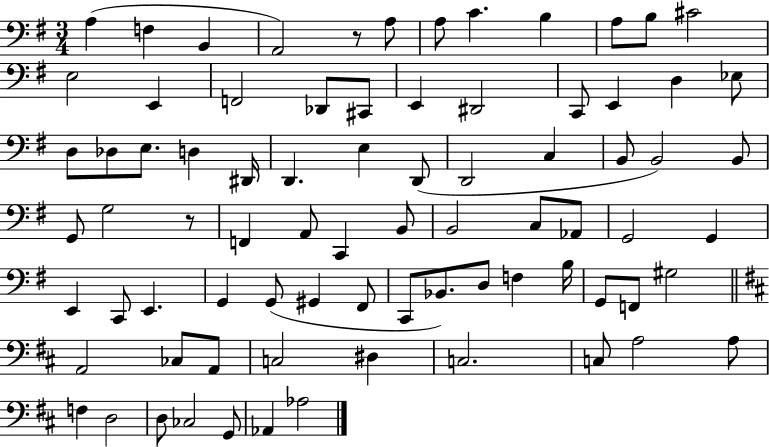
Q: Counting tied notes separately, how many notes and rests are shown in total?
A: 79